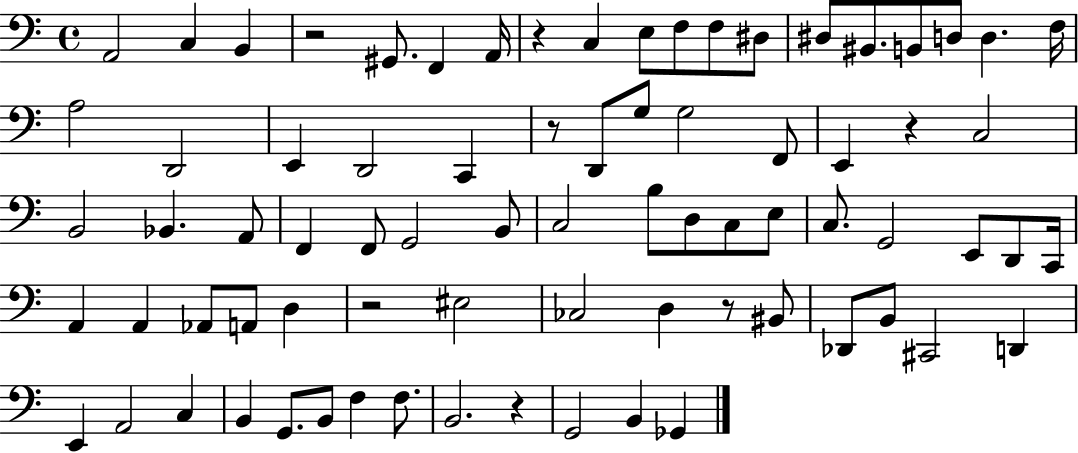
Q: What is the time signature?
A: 4/4